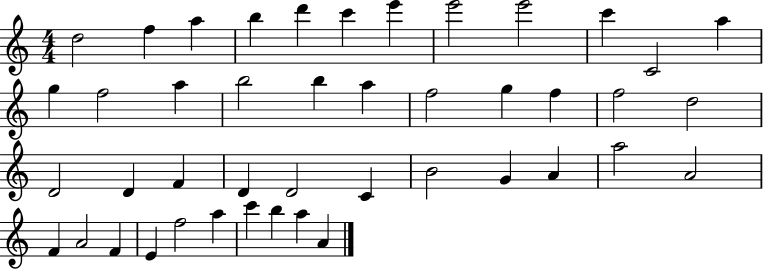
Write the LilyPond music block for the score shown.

{
  \clef treble
  \numericTimeSignature
  \time 4/4
  \key c \major
  d''2 f''4 a''4 | b''4 d'''4 c'''4 e'''4 | e'''2 e'''2 | c'''4 c'2 a''4 | \break g''4 f''2 a''4 | b''2 b''4 a''4 | f''2 g''4 f''4 | f''2 d''2 | \break d'2 d'4 f'4 | d'4 d'2 c'4 | b'2 g'4 a'4 | a''2 a'2 | \break f'4 a'2 f'4 | e'4 f''2 a''4 | c'''4 b''4 a''4 a'4 | \bar "|."
}